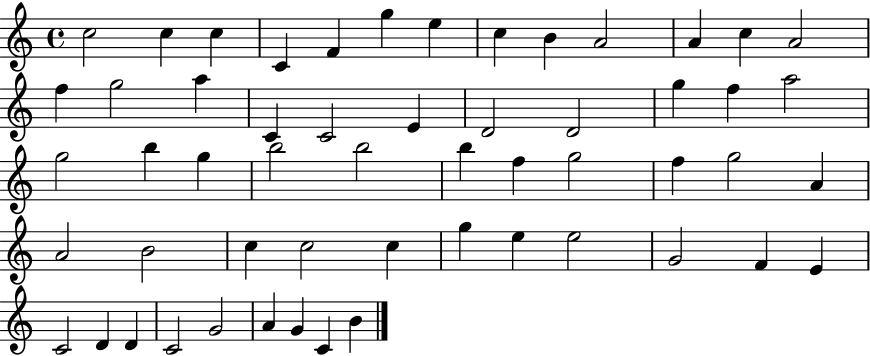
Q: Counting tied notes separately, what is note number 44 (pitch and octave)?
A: G4